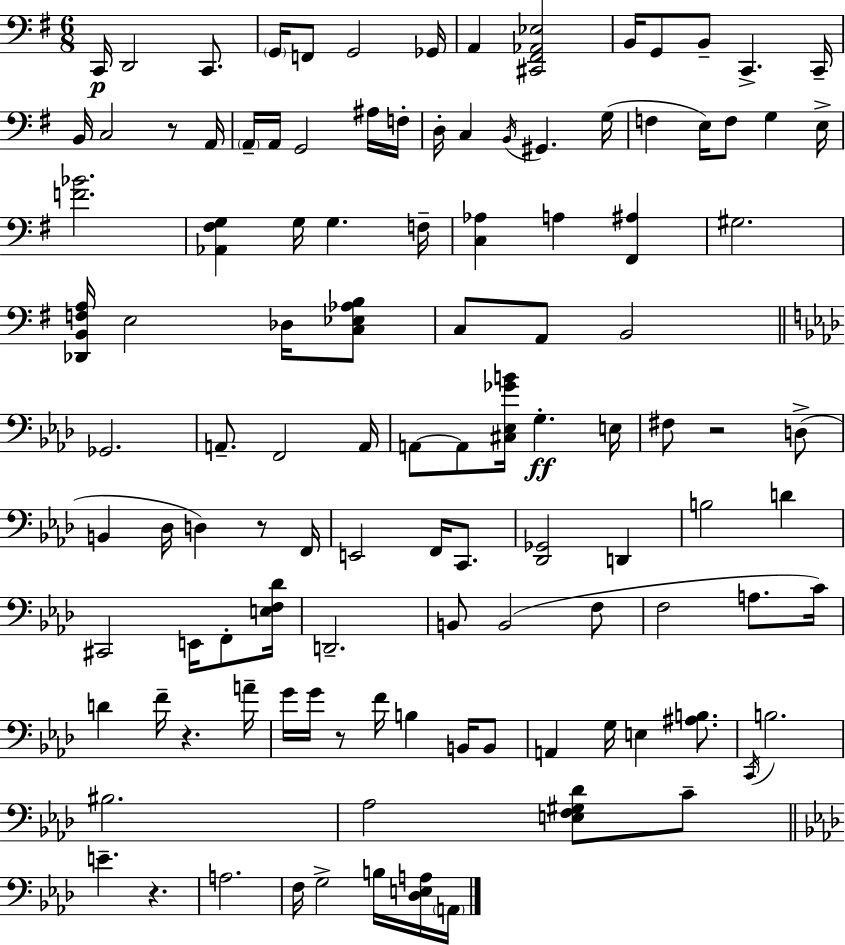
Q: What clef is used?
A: bass